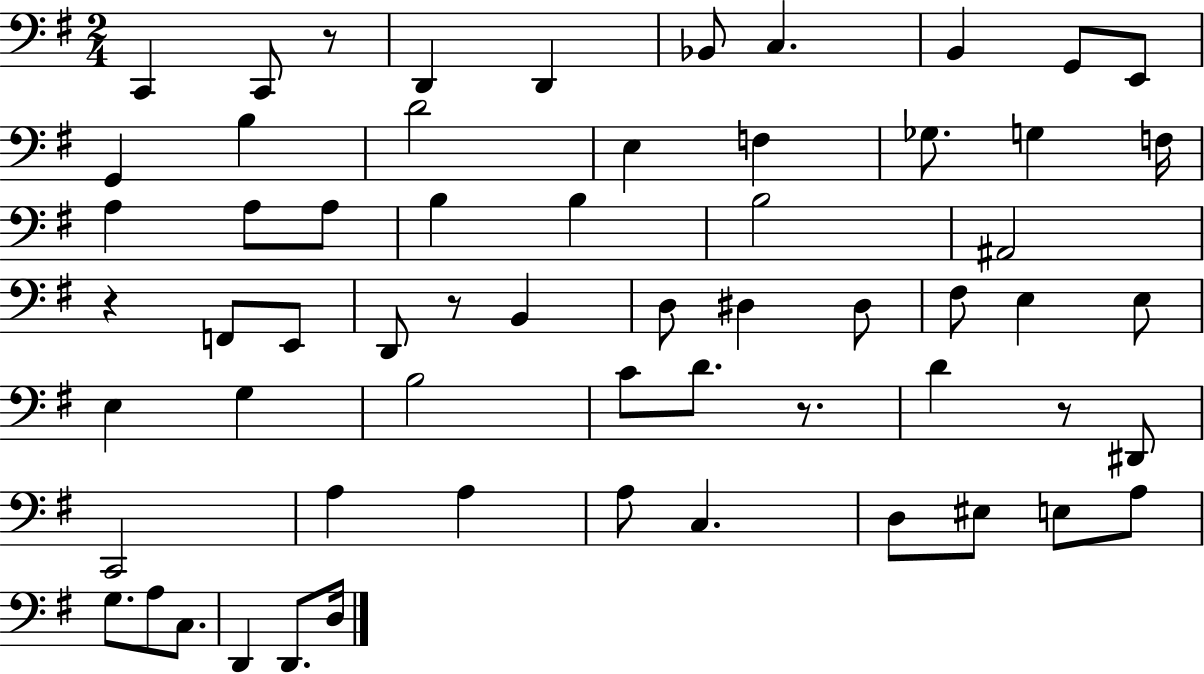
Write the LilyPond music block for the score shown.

{
  \clef bass
  \numericTimeSignature
  \time 2/4
  \key g \major
  c,4 c,8 r8 | d,4 d,4 | bes,8 c4. | b,4 g,8 e,8 | \break g,4 b4 | d'2 | e4 f4 | ges8. g4 f16 | \break a4 a8 a8 | b4 b4 | b2 | ais,2 | \break r4 f,8 e,8 | d,8 r8 b,4 | d8 dis4 dis8 | fis8 e4 e8 | \break e4 g4 | b2 | c'8 d'8. r8. | d'4 r8 dis,8 | \break c,2 | a4 a4 | a8 c4. | d8 eis8 e8 a8 | \break g8. a8 c8. | d,4 d,8. d16 | \bar "|."
}